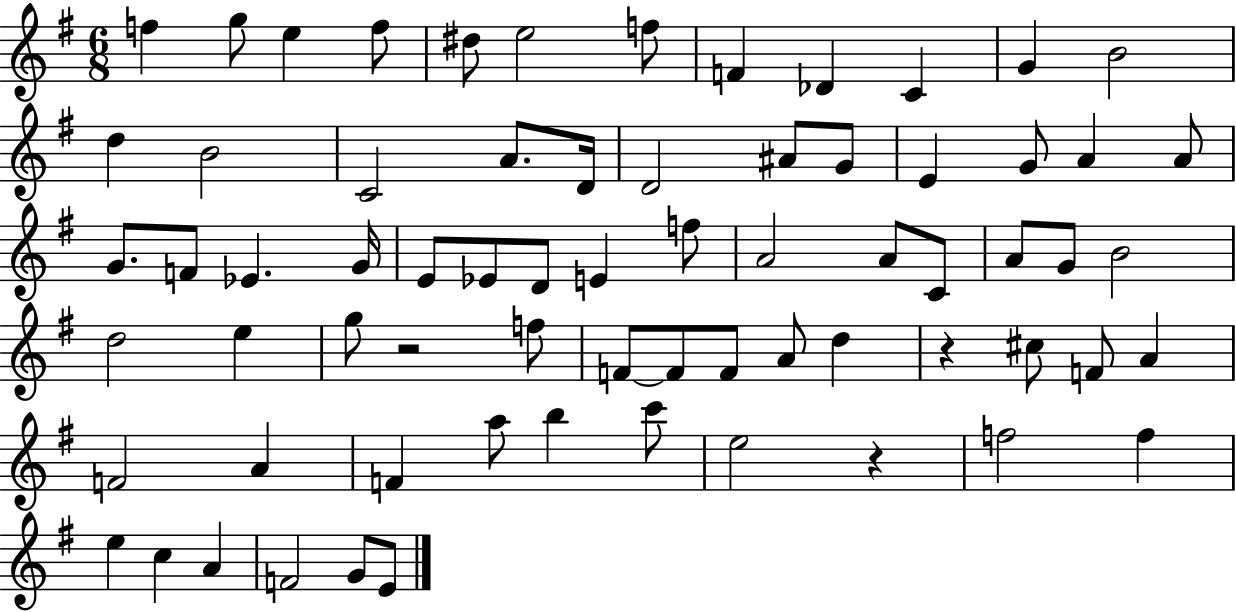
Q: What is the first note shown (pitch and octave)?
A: F5